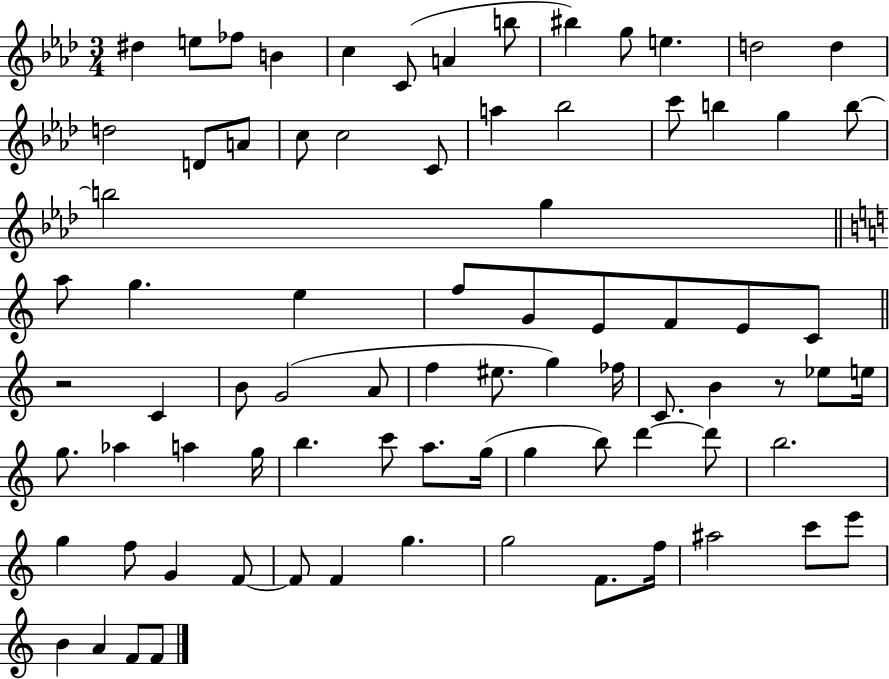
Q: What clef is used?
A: treble